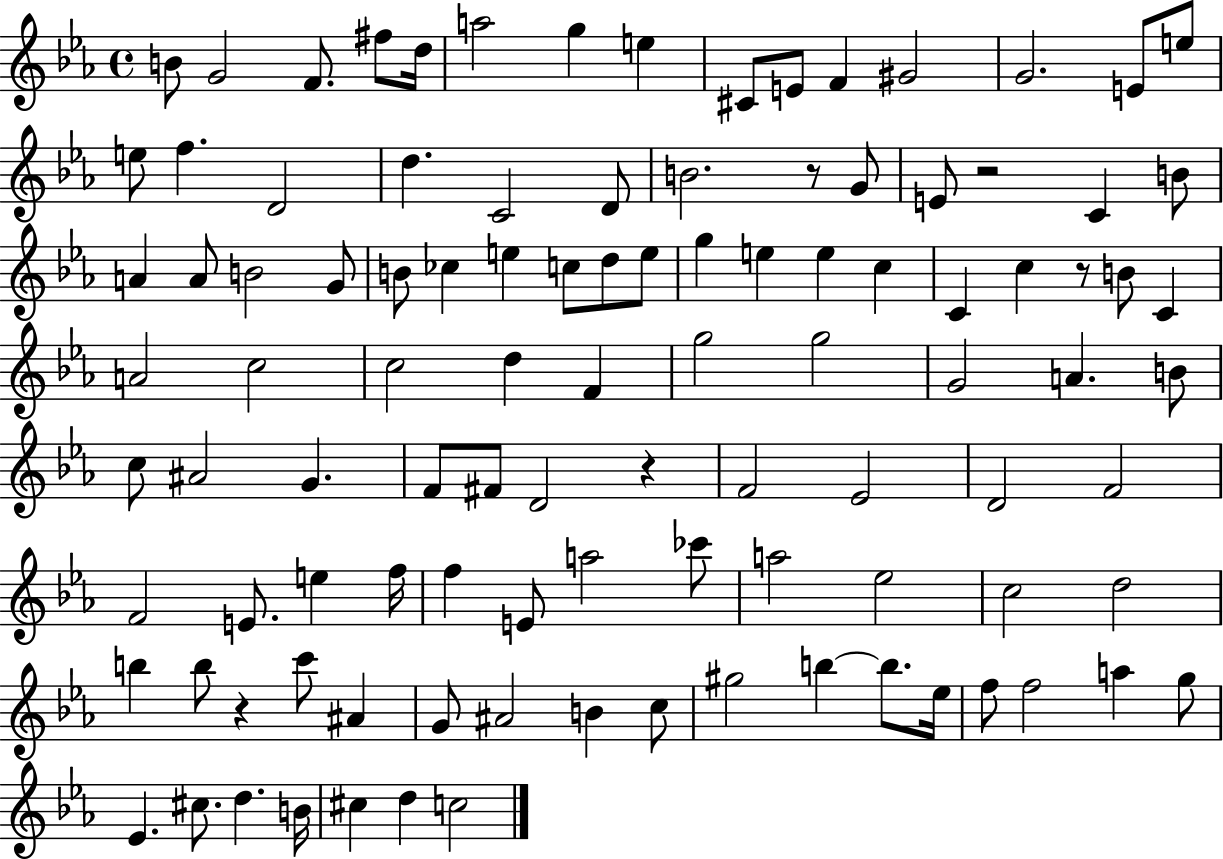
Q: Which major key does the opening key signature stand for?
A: Eb major